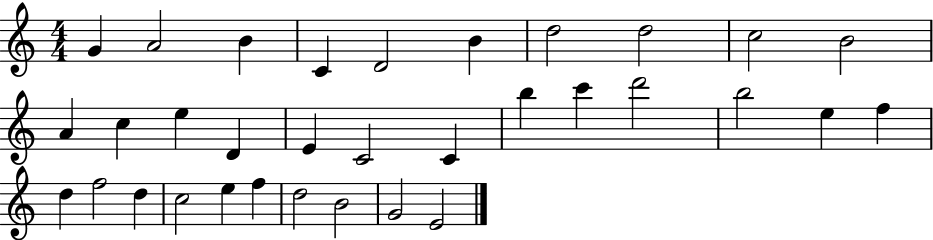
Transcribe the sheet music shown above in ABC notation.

X:1
T:
M:4/4
L:1/8
K:C
G2 A4 B2 | C2 D4 B2 | d4 d4 | c4 B4 |
A2 c2 e2 D2 | E2 C4 C2 | b2 c'2 d'4 | b4 e2 f2 |
d2 f4 d2 | c4 e2 f2 | d4 B4 | G4 E4 |]